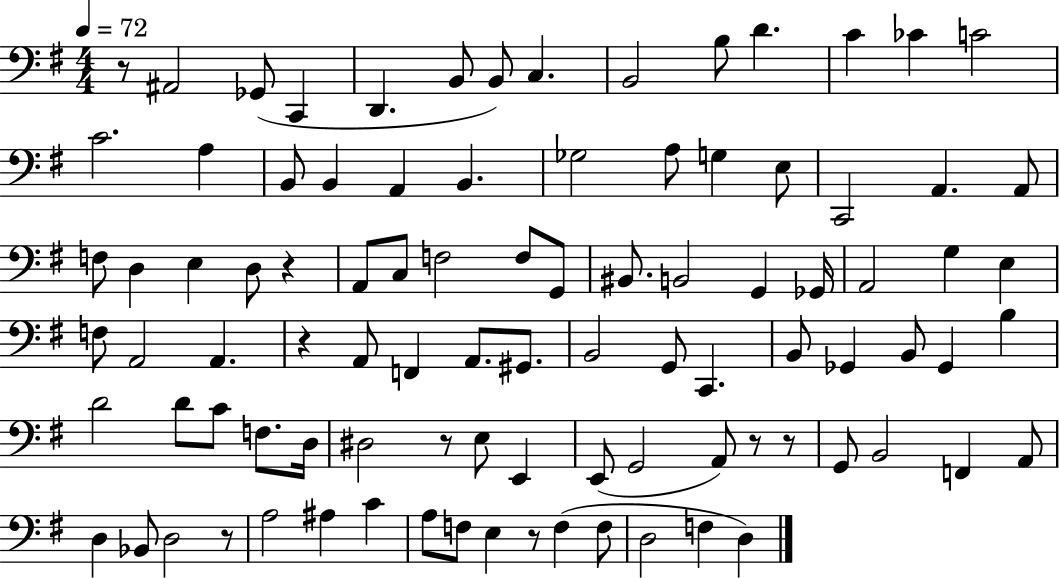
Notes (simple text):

R/e A#2/h Gb2/e C2/q D2/q. B2/e B2/e C3/q. B2/h B3/e D4/q. C4/q Cb4/q C4/h C4/h. A3/q B2/e B2/q A2/q B2/q. Gb3/h A3/e G3/q E3/e C2/h A2/q. A2/e F3/e D3/q E3/q D3/e R/q A2/e C3/e F3/h F3/e G2/e B#2/e. B2/h G2/q Gb2/s A2/h G3/q E3/q F3/e A2/h A2/q. R/q A2/e F2/q A2/e. G#2/e. B2/h G2/e C2/q. B2/e Gb2/q B2/e Gb2/q B3/q D4/h D4/e C4/e F3/e. D3/s D#3/h R/e E3/e E2/q E2/e G2/h A2/e R/e R/e G2/e B2/h F2/q A2/e D3/q Bb2/e D3/h R/e A3/h A#3/q C4/q A3/e F3/e E3/q R/e F3/q F3/e D3/h F3/q D3/q